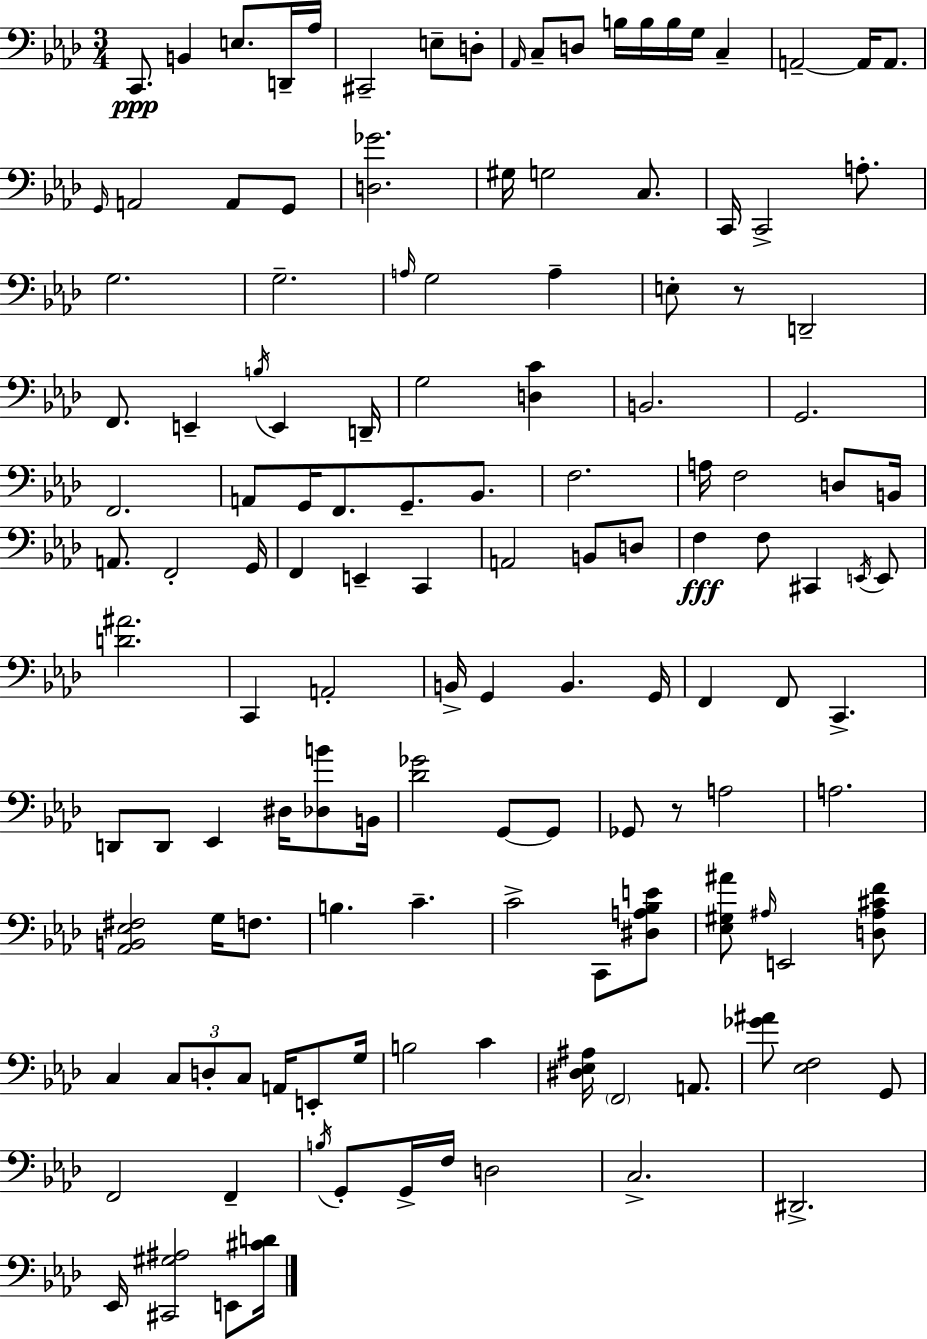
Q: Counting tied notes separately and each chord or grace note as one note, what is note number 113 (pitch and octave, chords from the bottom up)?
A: B3